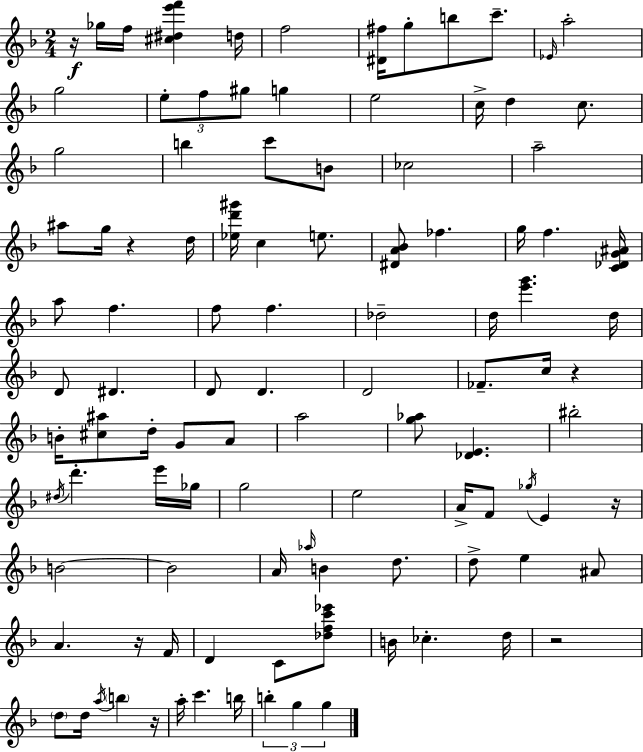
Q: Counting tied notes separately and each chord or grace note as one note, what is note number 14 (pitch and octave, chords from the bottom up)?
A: F5